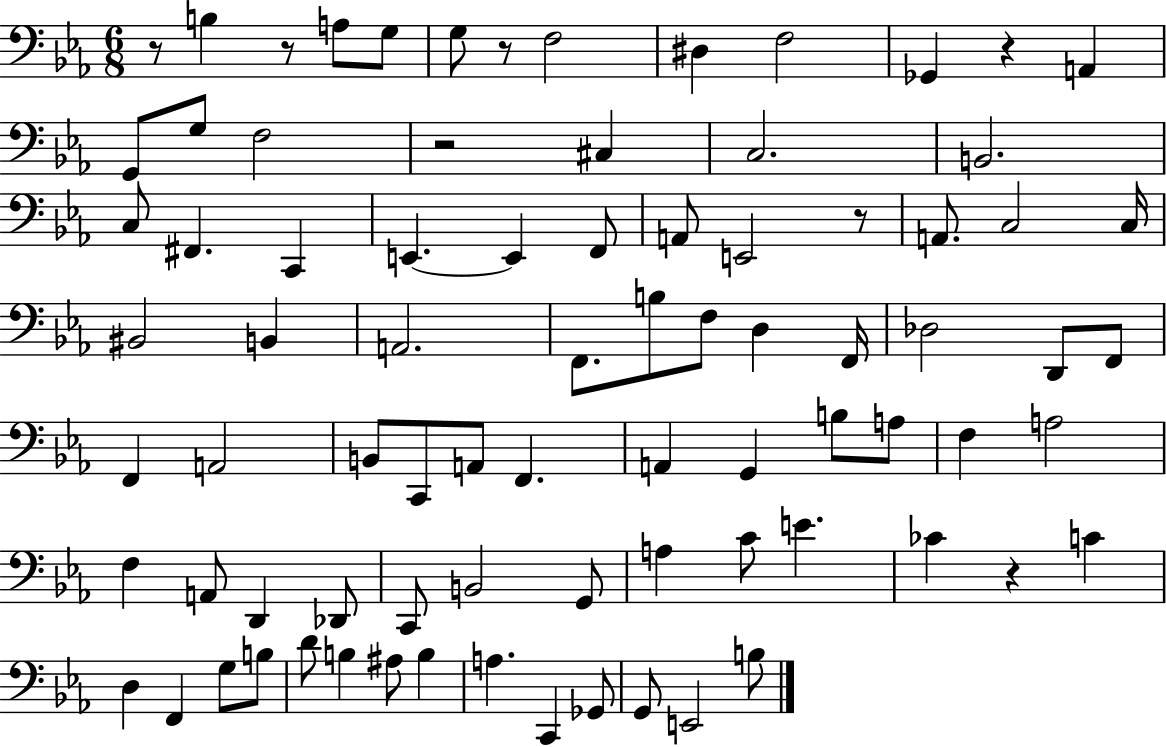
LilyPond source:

{
  \clef bass
  \numericTimeSignature
  \time 6/8
  \key ees \major
  r8 b4 r8 a8 g8 | g8 r8 f2 | dis4 f2 | ges,4 r4 a,4 | \break g,8 g8 f2 | r2 cis4 | c2. | b,2. | \break c8 fis,4. c,4 | e,4.~ e,4 f,8 | a,8 e,2 r8 | a,8. c2 c16 | \break bis,2 b,4 | a,2. | f,8. b8 f8 d4 f,16 | des2 d,8 f,8 | \break f,4 a,2 | b,8 c,8 a,8 f,4. | a,4 g,4 b8 a8 | f4 a2 | \break f4 a,8 d,4 des,8 | c,8 b,2 g,8 | a4 c'8 e'4. | ces'4 r4 c'4 | \break d4 f,4 g8 b8 | d'8 b4 ais8 b4 | a4. c,4 ges,8 | g,8 e,2 b8 | \break \bar "|."
}